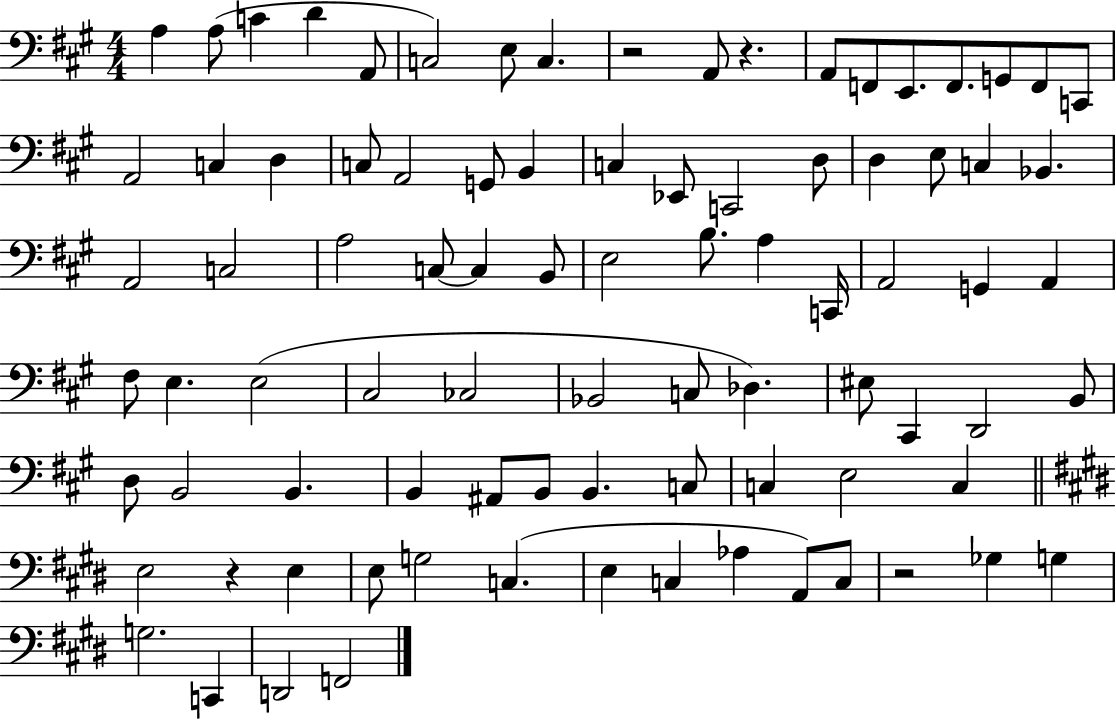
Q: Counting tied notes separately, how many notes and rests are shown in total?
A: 87